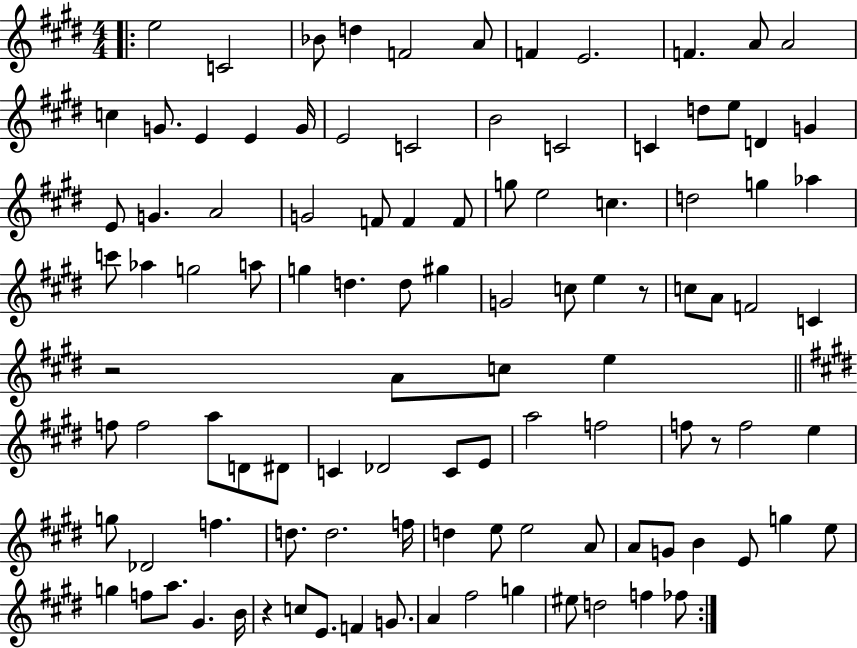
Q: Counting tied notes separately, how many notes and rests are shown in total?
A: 106